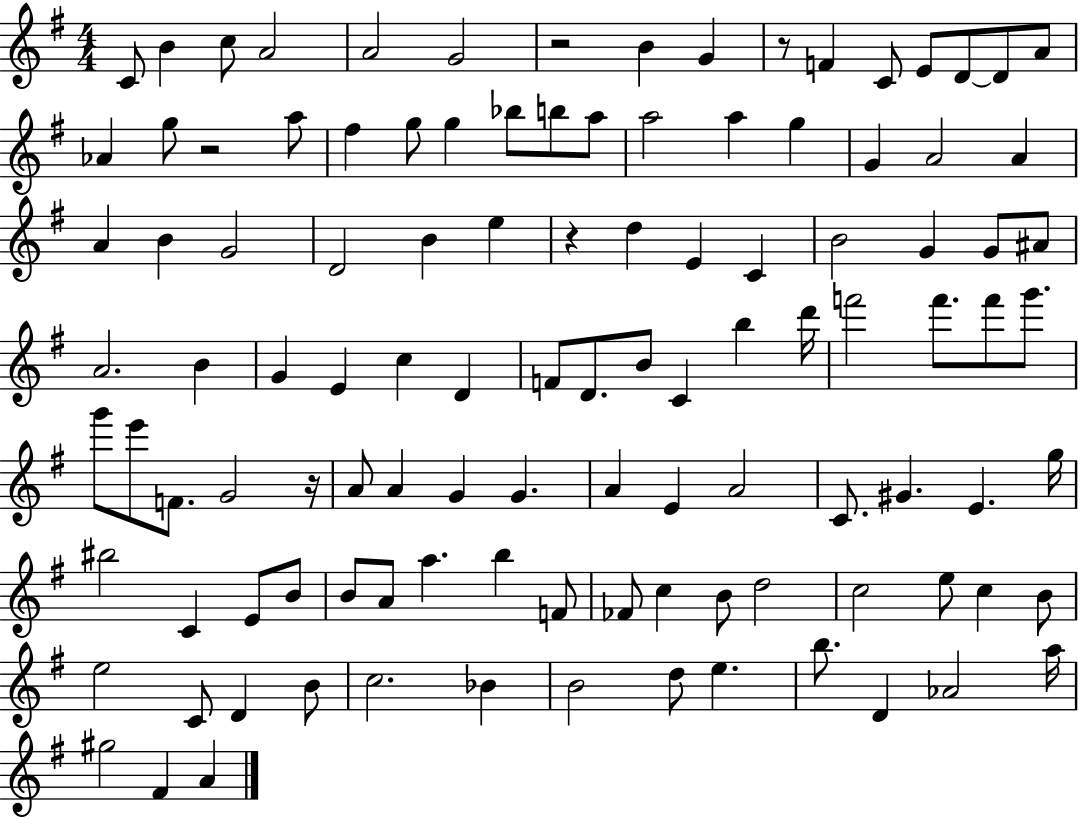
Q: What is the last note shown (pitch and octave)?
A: A4